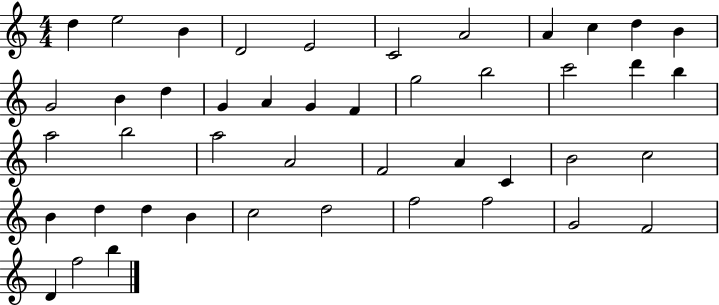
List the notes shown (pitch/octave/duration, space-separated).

D5/q E5/h B4/q D4/h E4/h C4/h A4/h A4/q C5/q D5/q B4/q G4/h B4/q D5/q G4/q A4/q G4/q F4/q G5/h B5/h C6/h D6/q B5/q A5/h B5/h A5/h A4/h F4/h A4/q C4/q B4/h C5/h B4/q D5/q D5/q B4/q C5/h D5/h F5/h F5/h G4/h F4/h D4/q F5/h B5/q